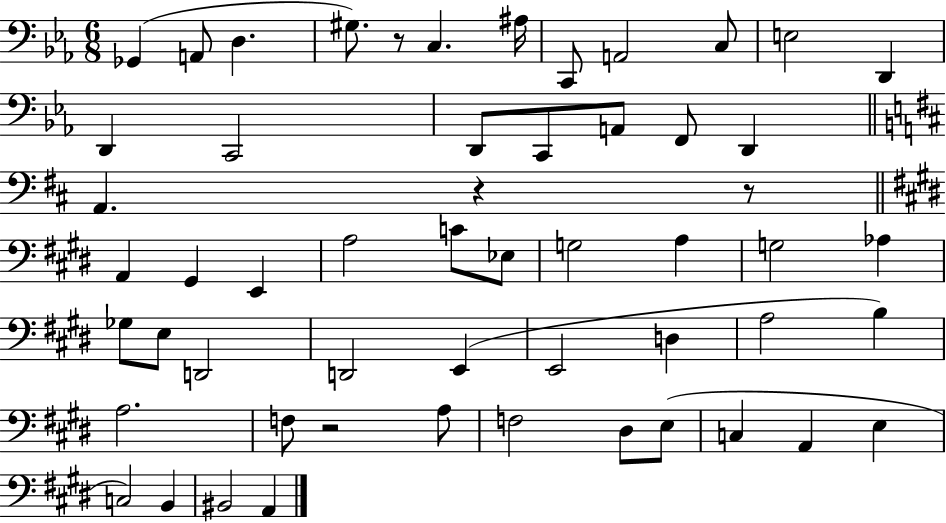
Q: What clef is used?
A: bass